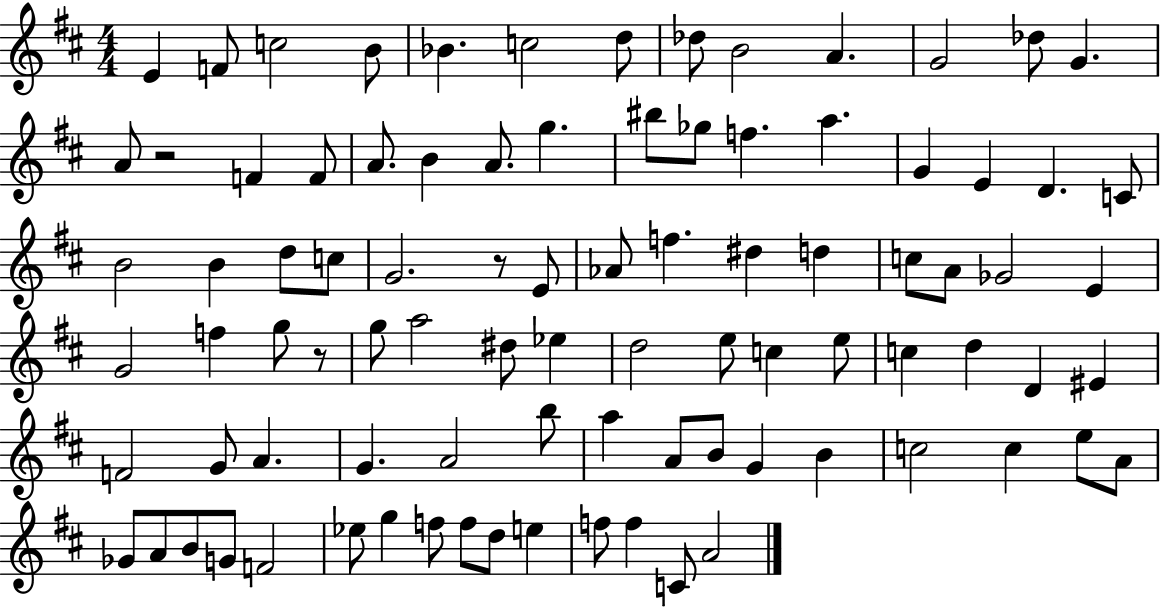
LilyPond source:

{
  \clef treble
  \numericTimeSignature
  \time 4/4
  \key d \major
  e'4 f'8 c''2 b'8 | bes'4. c''2 d''8 | des''8 b'2 a'4. | g'2 des''8 g'4. | \break a'8 r2 f'4 f'8 | a'8. b'4 a'8. g''4. | bis''8 ges''8 f''4. a''4. | g'4 e'4 d'4. c'8 | \break b'2 b'4 d''8 c''8 | g'2. r8 e'8 | aes'8 f''4. dis''4 d''4 | c''8 a'8 ges'2 e'4 | \break g'2 f''4 g''8 r8 | g''8 a''2 dis''8 ees''4 | d''2 e''8 c''4 e''8 | c''4 d''4 d'4 eis'4 | \break f'2 g'8 a'4. | g'4. a'2 b''8 | a''4 a'8 b'8 g'4 b'4 | c''2 c''4 e''8 a'8 | \break ges'8 a'8 b'8 g'8 f'2 | ees''8 g''4 f''8 f''8 d''8 e''4 | f''8 f''4 c'8 a'2 | \bar "|."
}